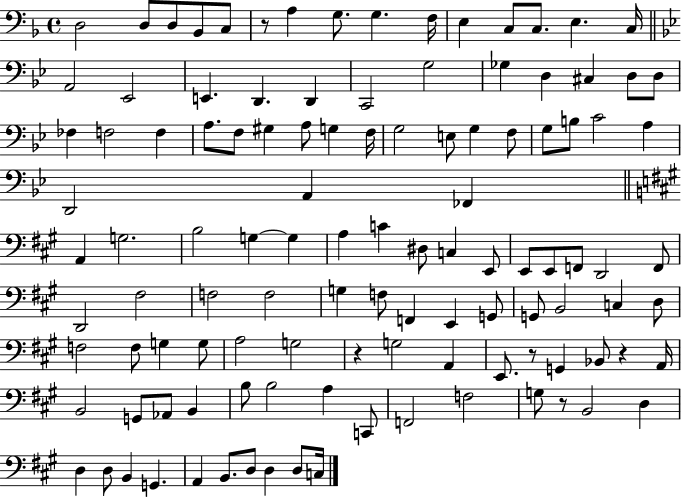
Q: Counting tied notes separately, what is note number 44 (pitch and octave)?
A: D2